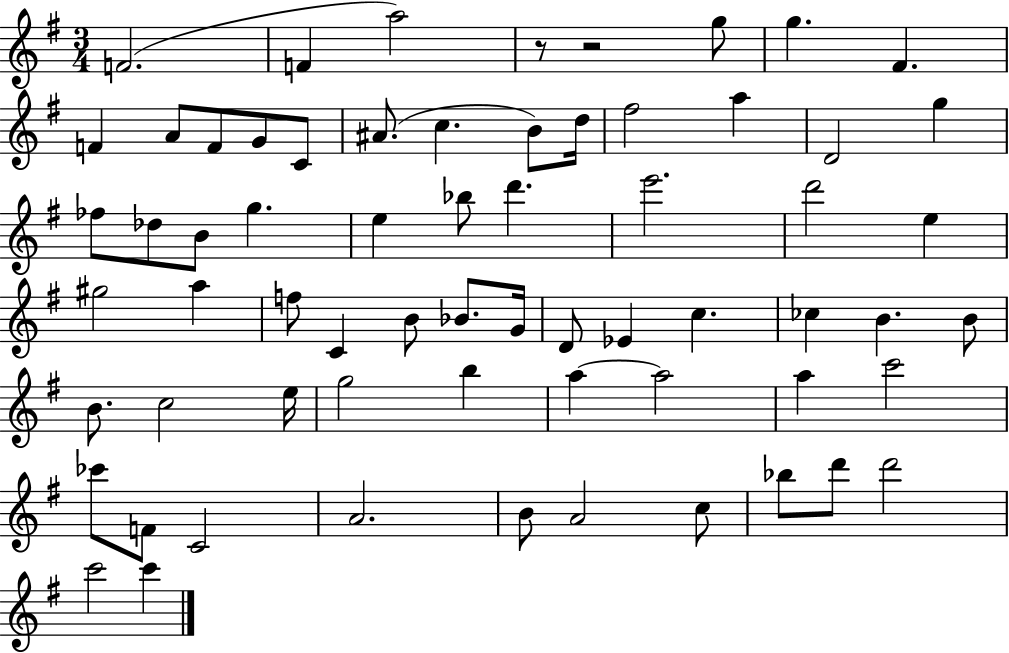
X:1
T:
M:3/4
L:1/8
K:G
(=F6 | =F2 a4) | z z4 g | g3 F3 |
=F2 A =F G C | (^A3/2 c3 B) d/2 | f4 a2 | D4 g2 |
_f _d B g3 | e2 _b d'3 | e'6 | d'4 e2 |
^g4 a2 | =f C2 B _B3/2 G/2 | D _E2 c3 | _c2 B3 B |
B3/2 c4 e/2 | g4 b2 | a2- a4 | a2 c'4 |
_c' =F =C4 | A6 | B A4 c | _b d' d'4 |
c'4 c'2 |]